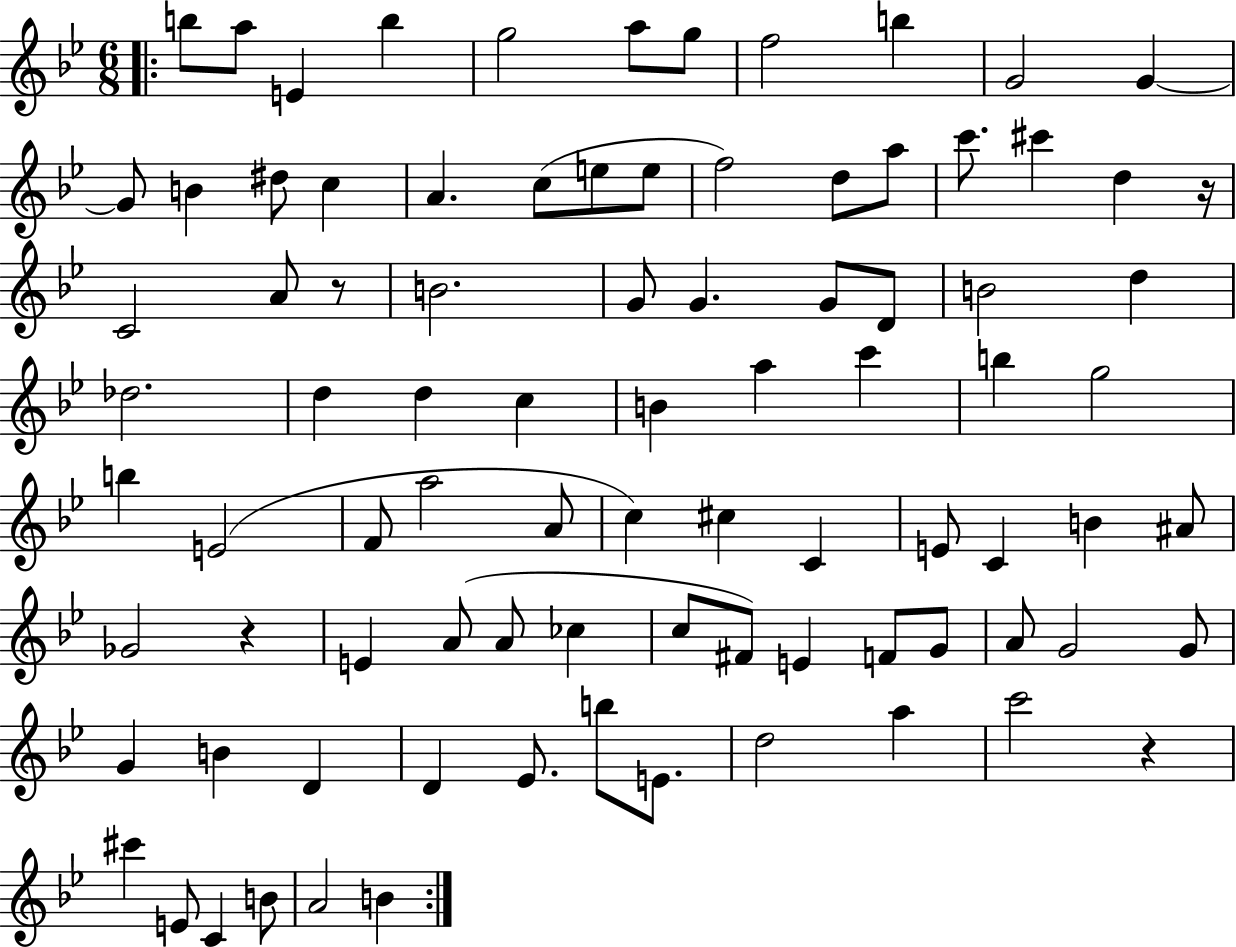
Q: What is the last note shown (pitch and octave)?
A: B4